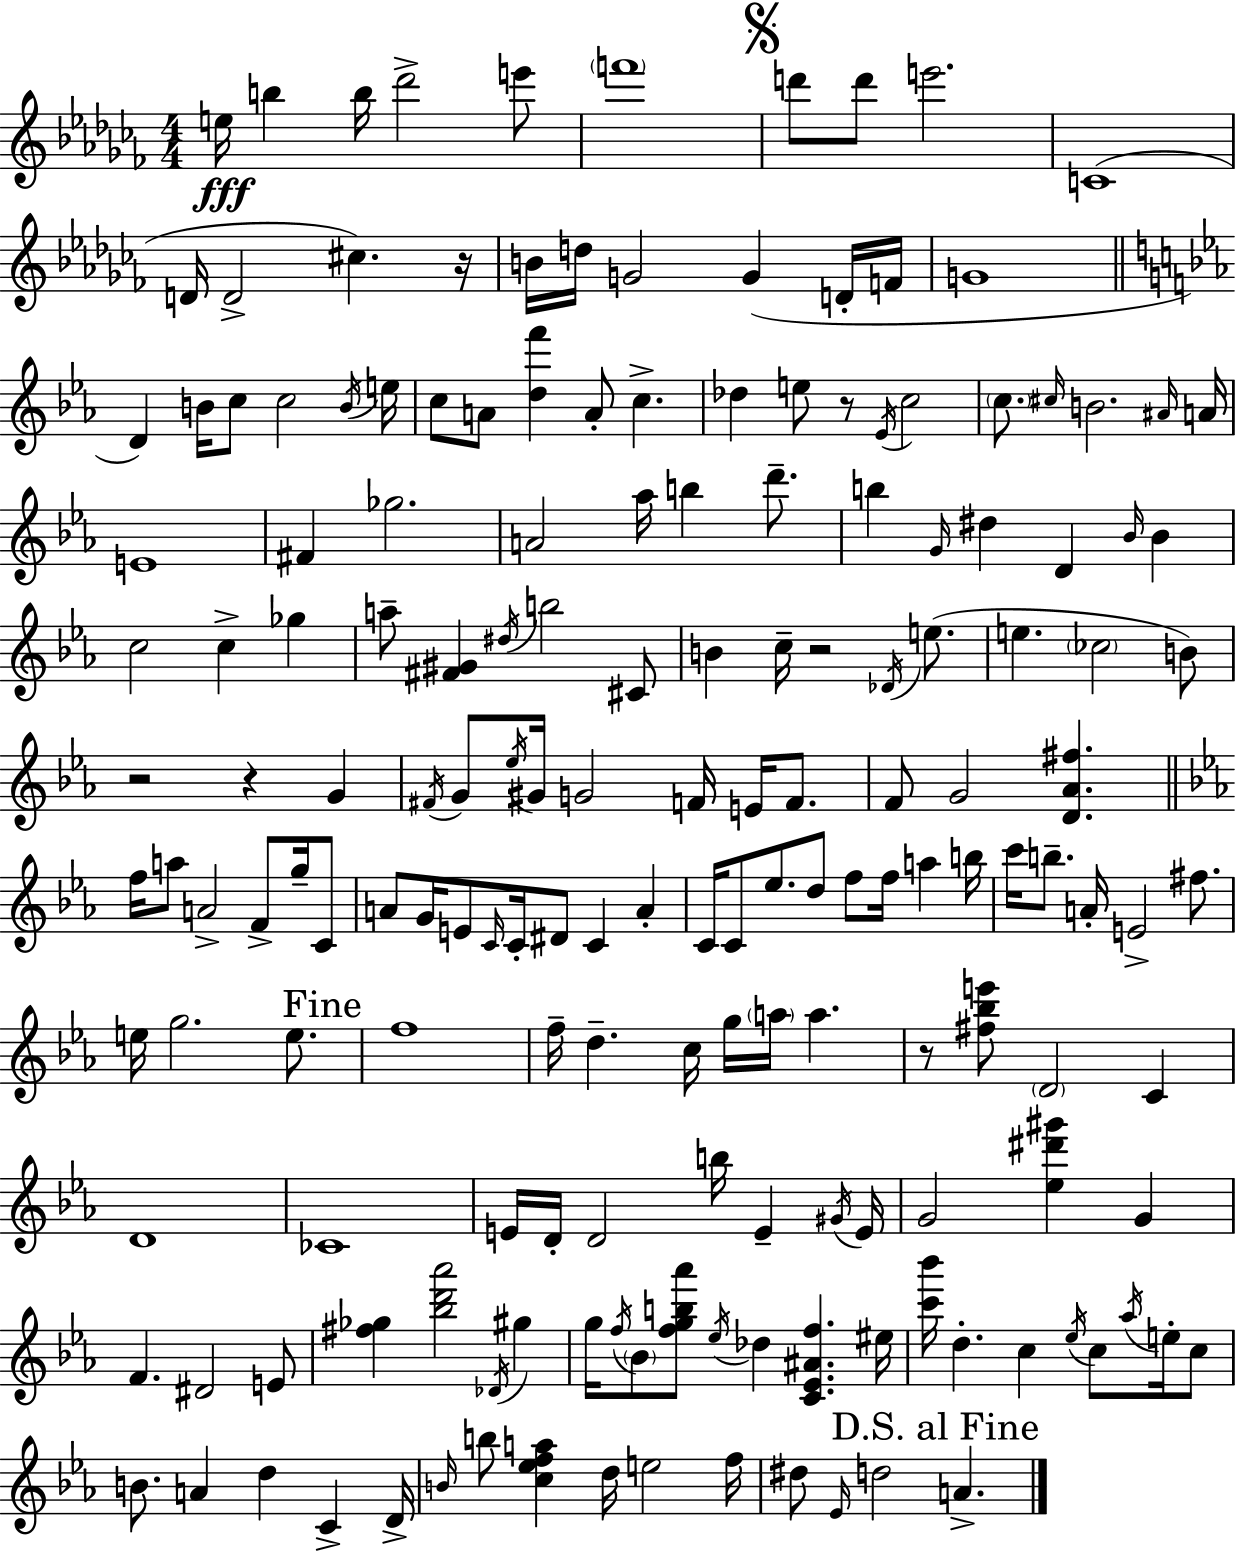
{
  \clef treble
  \numericTimeSignature
  \time 4/4
  \key aes \minor
  e''16\fff b''4 b''16 des'''2-> e'''8 | \parenthesize f'''1 | \mark \markup { \musicglyph "scripts.segno" } d'''8 d'''8 e'''2. | c'1( | \break d'16 d'2-> cis''4.) r16 | b'16 d''16 g'2 g'4( d'16-. f'16 | g'1 | \bar "||" \break \key ees \major d'4) b'16 c''8 c''2 \acciaccatura { b'16 } e''16 | c''8 a'8 <d'' f'''>4 a'8-. c''4.-> | des''4 e''8 r8 \acciaccatura { ees'16 } c''2 | \parenthesize c''8. \grace { cis''16 } b'2. \grace { ais'16 } a'16 | \break e'1 | fis'4 ges''2. | a'2 aes''16 b''4 d'''8.-- | b''4 \grace { g'16 } dis''4 d'4 \grace { bes'16 } bes'4 | \break c''2 c''4-> ges''4 | a''8-- <fis' gis'>4 \acciaccatura { dis''16 } b''2 cis'8 | b'4 c''16-- r2 \acciaccatura { des'16 }( e''8. | e''4. \parenthesize ces''2 b'8) | \break r2 r4 g'4 | \acciaccatura { fis'16 } g'8 \acciaccatura { ees''16 } gis'16 g'2 f'16 e'16 f'8. | f'8 g'2 <d' aes' fis''>4. | \bar "||" \break \key c \minor f''16 a''8 a'2-> f'8-> g''16-- c'8 | a'8 g'16 e'8 \grace { c'16 } c'16-. dis'8 c'4 a'4-. | c'16 c'8 ees''8. d''8 f''8 f''16 a''4 b''16 | c'''16 b''8.-- a'16-. e'2-> fis''8. | \break e''16 g''2. e''8. | \once \override Score.RehearsalMark.break-visibility = #begin-of-line-invisible \once \override Score.RehearsalMark.self-alignment-X = #RIGHT \mark "Fine" f''1 | f''16-- d''4.-- c''16 g''16 \parenthesize a''16 a''4. | r8 <fis'' bes'' e'''>8 \parenthesize d'2 c'4 | \break d'1 | ces'1 | e'16 d'16-. d'2 b''16 e'4-- \acciaccatura { gis'16 } e'16 | g'2 <ees'' dis''' gis'''>4 g'4 | \break f'4. dis'2 e'8 | <fis'' ges''>4 <bes'' d''' aes'''>2 \acciaccatura { des'16 } gis''4 | g''16 \acciaccatura { f''16 } \parenthesize bes'8 <f'' g'' b'' aes'''>8 \acciaccatura { ees''16 } des''4 <c' ees' ais' f''>4. eis''16 | <c''' bes'''>16 d''4.-. c''4 \acciaccatura { ees''16 } c''8 \acciaccatura { aes''16 } e''16-. c''8 | \break b'8. a'4 d''4 c'4-> d'16-> | \grace { b'16 } b''8 <c'' ees'' f'' a''>4 d''16 e''2 f''16 | dis''8 \grace { ees'16 } d''2 a'4.-> | \once \override Score.RehearsalMark.break-visibility = #begin-of-line-invisible \once \override Score.RehearsalMark.self-alignment-X = #RIGHT \mark "D.S. al Fine" \bar "|."
}